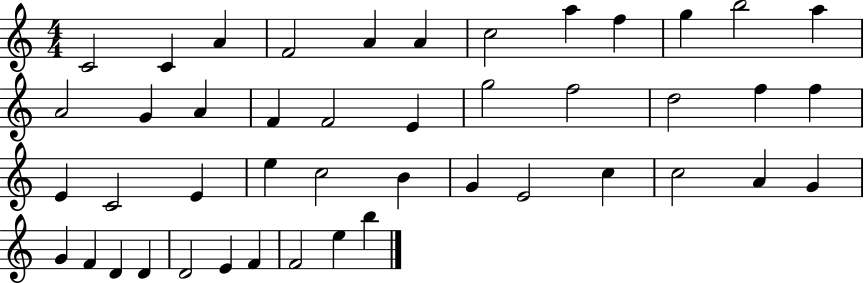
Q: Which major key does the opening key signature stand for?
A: C major